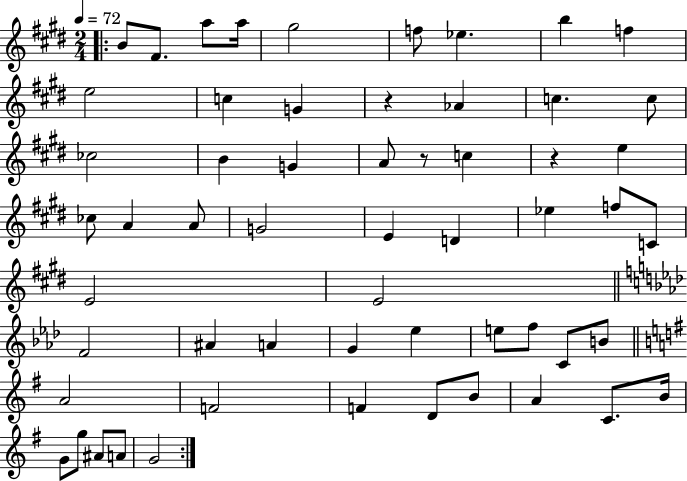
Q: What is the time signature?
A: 2/4